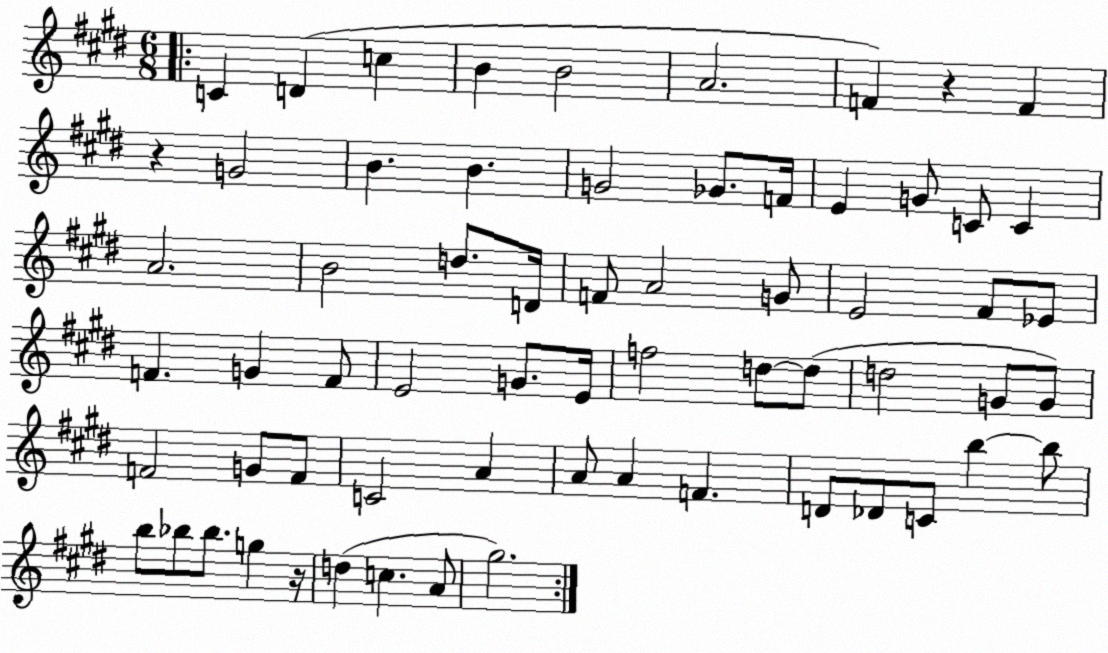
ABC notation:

X:1
T:
M:6/8
L:1/8
K:E
|: =C2 (=D2 =c2 | B2 B4 | A6 | =F2) z2 =F2 |
z2 =G4 | B3 B3 | =G4 _G3/2 =F/2 | E2 =G =C =C2 |
A6 | B4 =d3/2 =D/2 | =F A4 =G | E4 F _E |
=F3 =G2 =F | E4 =G3/2 E/2 | =f4 =d- (=d | =d4 =G =G) |
=F4 =G =F | =C4 A2 | A A2 =F3 | =D _D =C b2- b |
b _b _b3/2 =g2 z/2 | (=d2 =c3 A | g6) :|